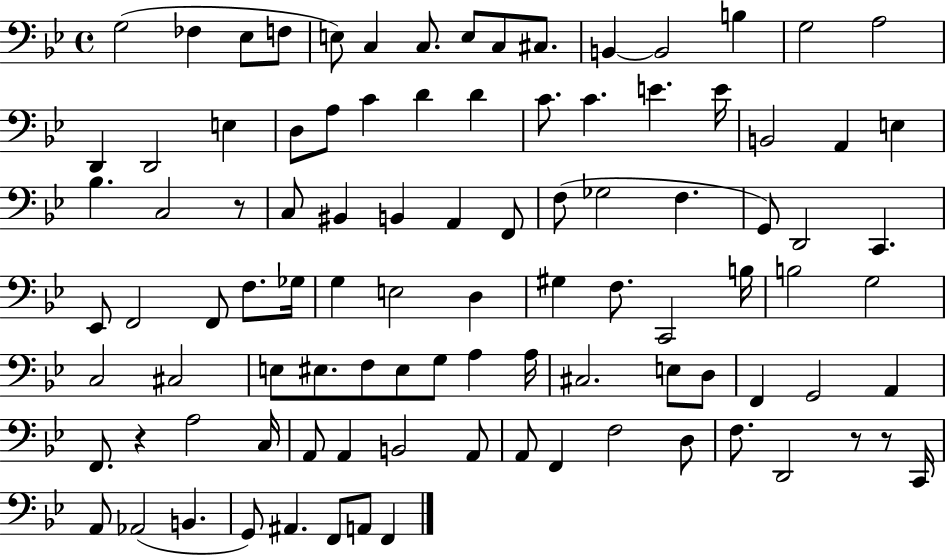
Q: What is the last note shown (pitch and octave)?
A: F2